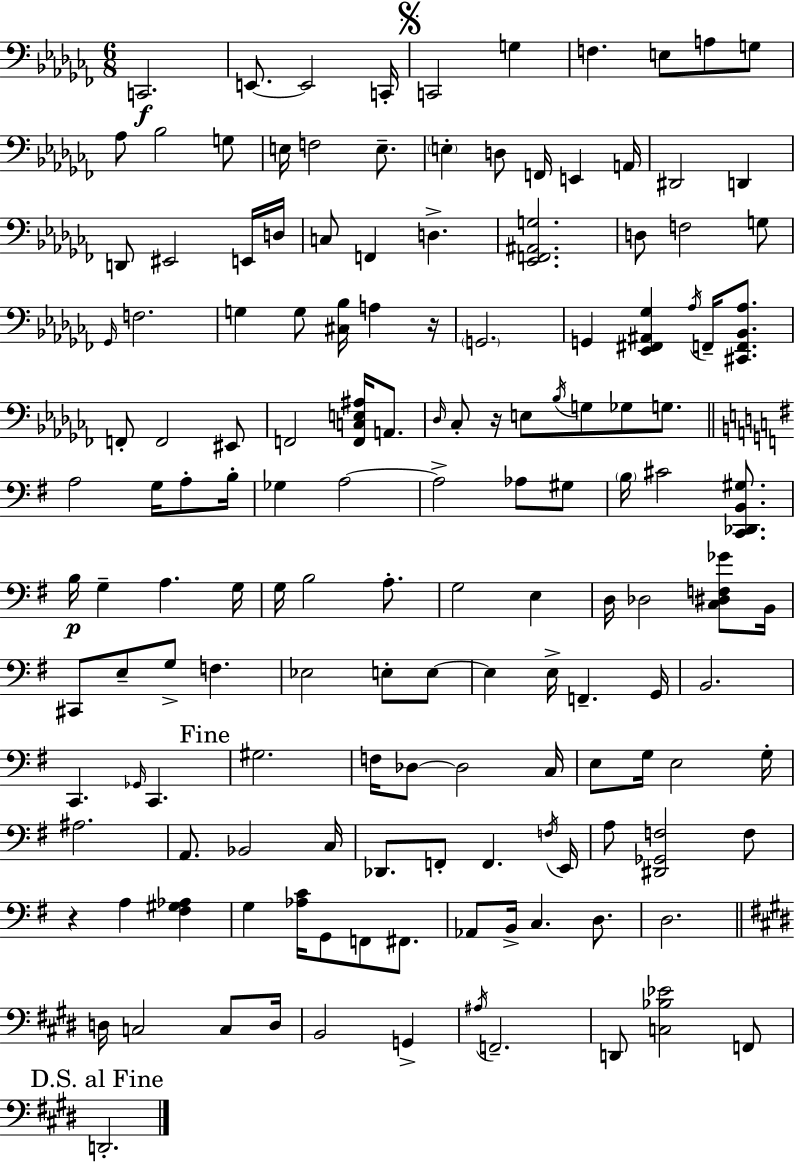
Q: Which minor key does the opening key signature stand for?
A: Ab minor